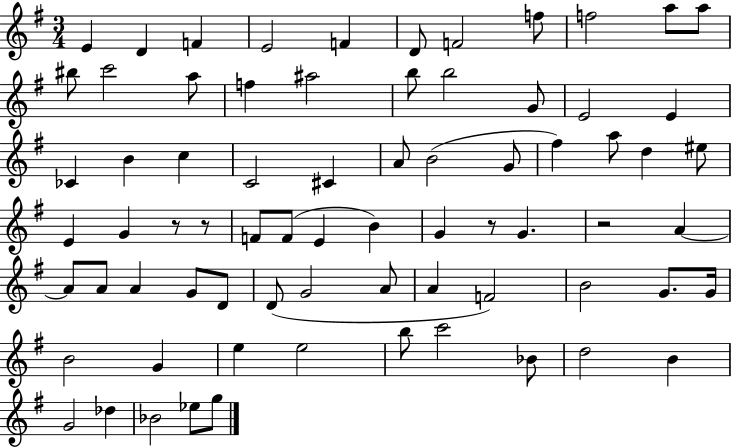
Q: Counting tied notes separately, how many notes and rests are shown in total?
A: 73